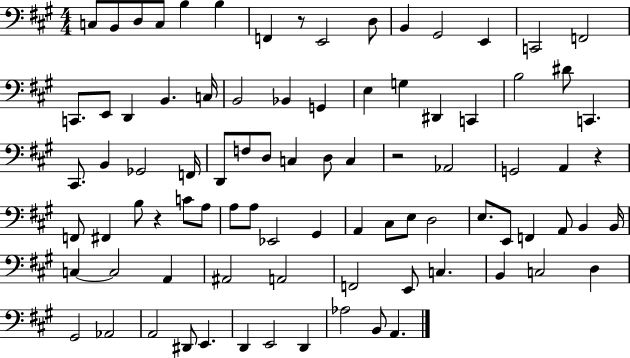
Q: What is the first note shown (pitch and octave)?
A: C3